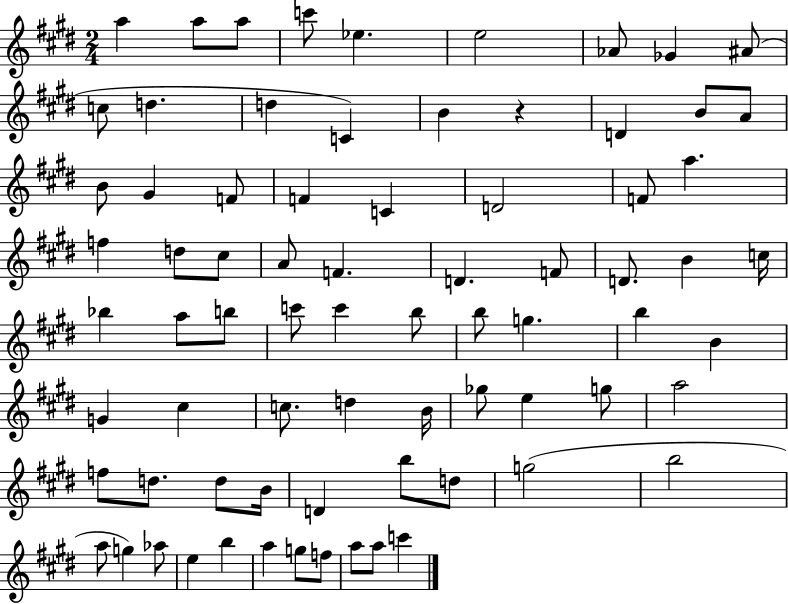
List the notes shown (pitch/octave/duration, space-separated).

A5/q A5/e A5/e C6/e Eb5/q. E5/h Ab4/e Gb4/q A#4/e C5/e D5/q. D5/q C4/q B4/q R/q D4/q B4/e A4/e B4/e G#4/q F4/e F4/q C4/q D4/h F4/e A5/q. F5/q D5/e C#5/e A4/e F4/q. D4/q. F4/e D4/e. B4/q C5/s Bb5/q A5/e B5/e C6/e C6/q B5/e B5/e G5/q. B5/q B4/q G4/q C#5/q C5/e. D5/q B4/s Gb5/e E5/q G5/e A5/h F5/e D5/e. D5/e B4/s D4/q B5/e D5/e G5/h B5/h A5/e G5/q Ab5/e E5/q B5/q A5/q G5/e F5/e A5/e A5/e C6/q